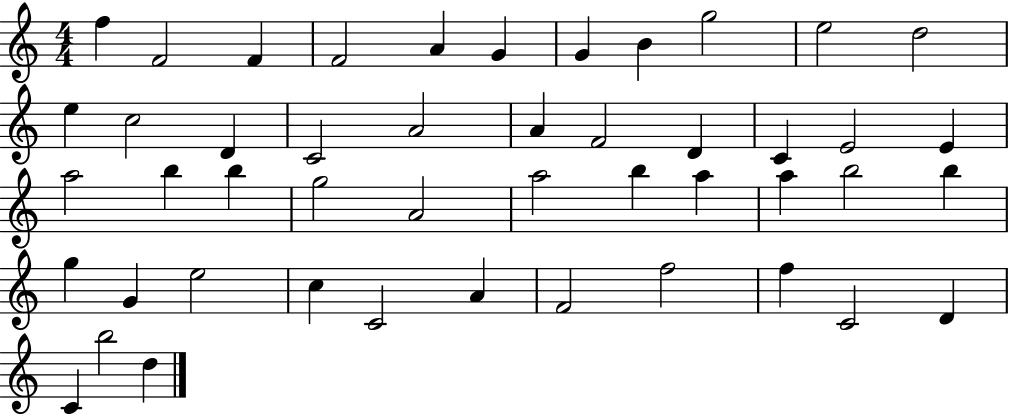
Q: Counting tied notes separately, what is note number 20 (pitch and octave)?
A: C4